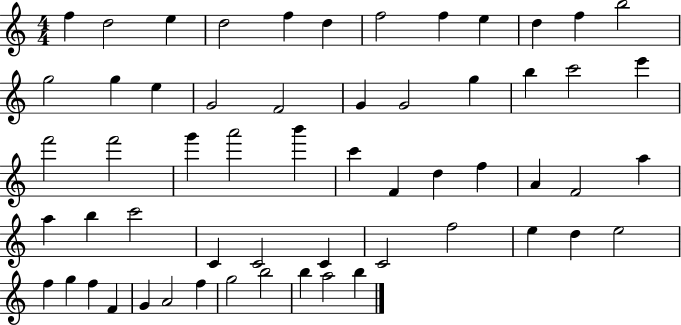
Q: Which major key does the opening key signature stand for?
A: C major